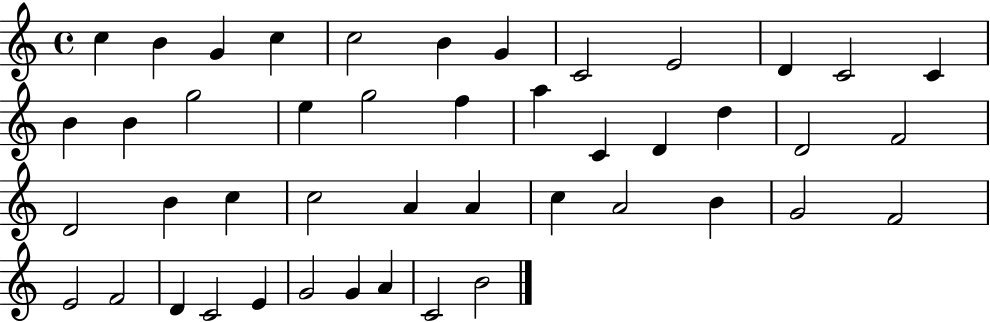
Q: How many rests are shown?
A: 0